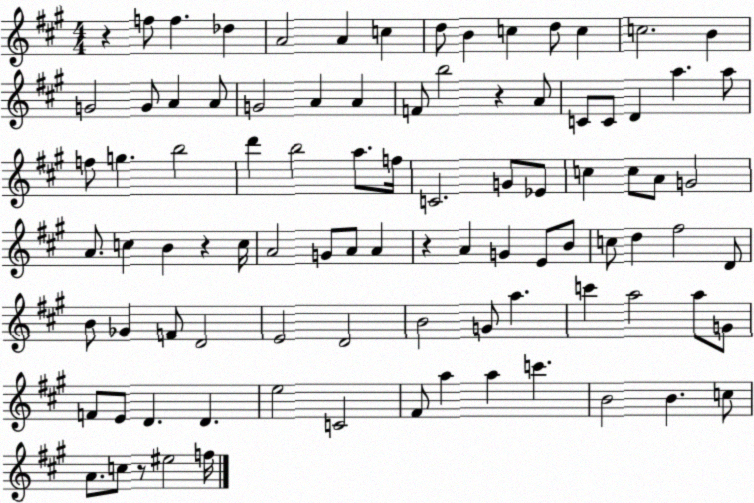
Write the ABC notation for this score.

X:1
T:
M:4/4
L:1/8
K:A
z2 =f =f3 _d2 | A4 A2 =c2 | d B2 =c2 d =c2 | =c6 B2 |
=G4 =G A2 A | =G4 A2 A2 | =F b4 z2 A | =C =C D2 a3 a |
=f =g3 b4 | d'2 b4 a3/2 =f/2 | =C6 =G _E | =c2 =c A =G4 |
A3/2 =c2 B2 z2 =c/2 | A4 =G A A2 | z2 A2 =G2 E B | =c d2 f4 D |
B _G2 =F D4 | E4 D4 | B4 =G a3 | =c'2 a4 a =G |
=F E D3 D3 | e4 =C4 | F a2 a2 =c'3 | B4 B3 =c |
A3/2 =c z ^e4 =f/2 |]